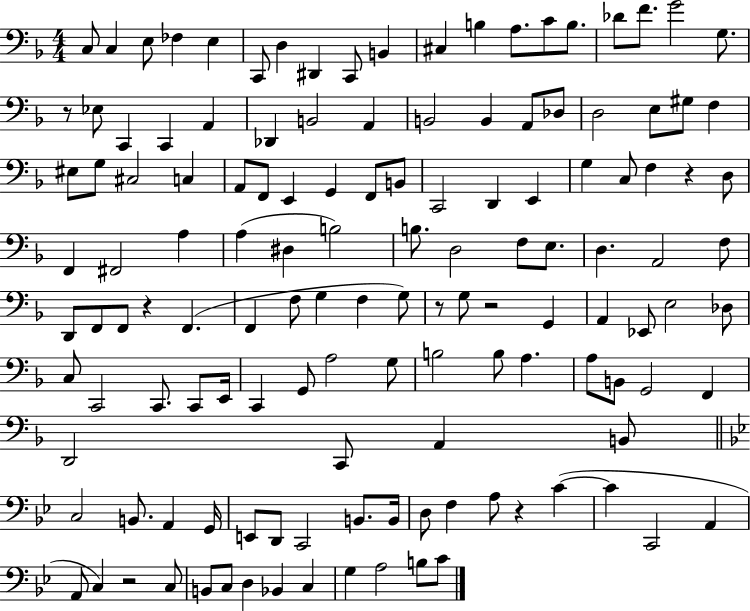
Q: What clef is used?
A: bass